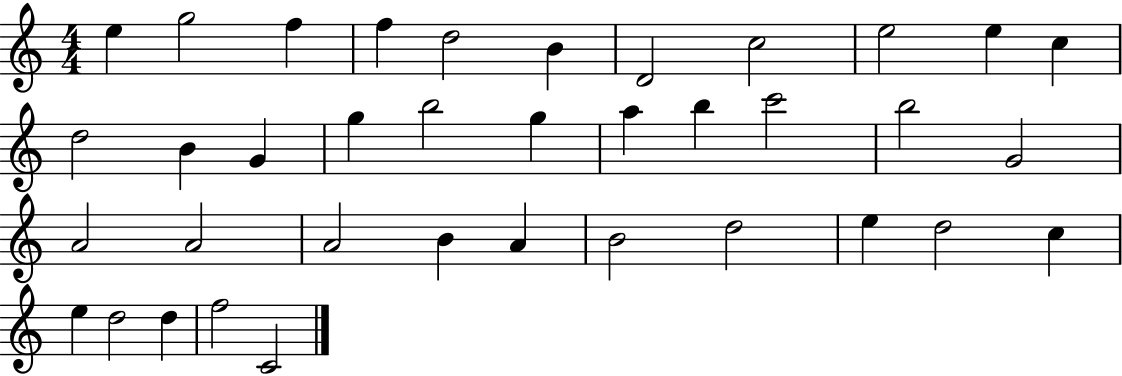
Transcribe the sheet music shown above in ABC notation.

X:1
T:
M:4/4
L:1/8
K:C
e2 g4 f2 | f2 d4 B2 | D4 c4 | e4 e2 c2 |
d4 B2 G2 | g2 b4 g2 | a2 b2 c'4 | b4 G4 |
A4 A4 | A4 B2 A2 | B4 d4 | e2 d4 c2 |
e2 d4 d2 | f4 C4 |]